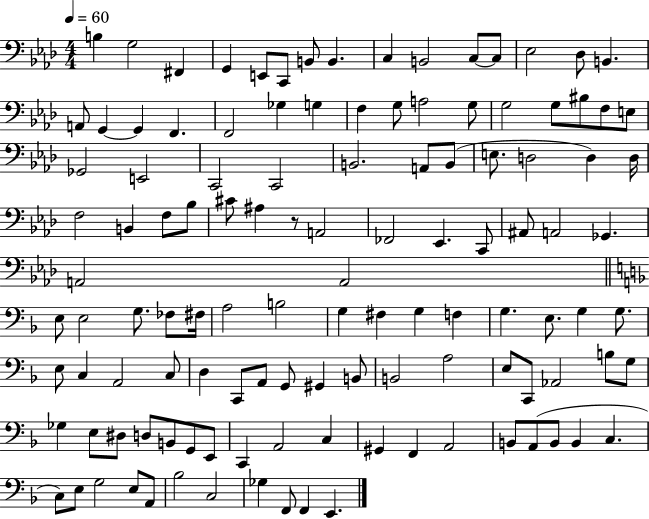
{
  \clef bass
  \numericTimeSignature
  \time 4/4
  \key aes \major
  \tempo 4 = 60
  b4 g2 fis,4 | g,4 e,8 c,8 b,8 b,4. | c4 b,2 c8~ c8 | ees2 des8 b,4. | \break a,8 g,4~ g,4 f,4. | f,2 ges4 g4 | f4 g8 a2 g8 | g2 g8 bis8 f8 e8 | \break ges,2 e,2 | c,2 c,2 | b,2. a,8 b,8( | e8. d2 d4) d16 | \break f2 b,4 f8 bes8 | cis'8 ais4 r8 a,2 | fes,2 ees,4. c,8 | ais,8 a,2 ges,4. | \break a,2 a,2 | \bar "||" \break \key f \major e8 e2 g8. fes8 fis16 | a2 b2 | g4 fis4 g4 f4 | g4. e8. g4 g8. | \break e8 c4 a,2 c8 | d4 c,8 a,8 g,8 gis,4 b,8 | b,2 a2 | e8 c,8 aes,2 b8 g8 | \break ges4 e8 dis8 d8 b,8 g,8 e,8 | c,4 a,2 c4 | gis,4 f,4 a,2 | b,8 a,8( b,8 b,4 c4. | \break c8) e8 g2 e8 a,8 | bes2 c2 | ges4 f,8 f,4 e,4. | \bar "|."
}